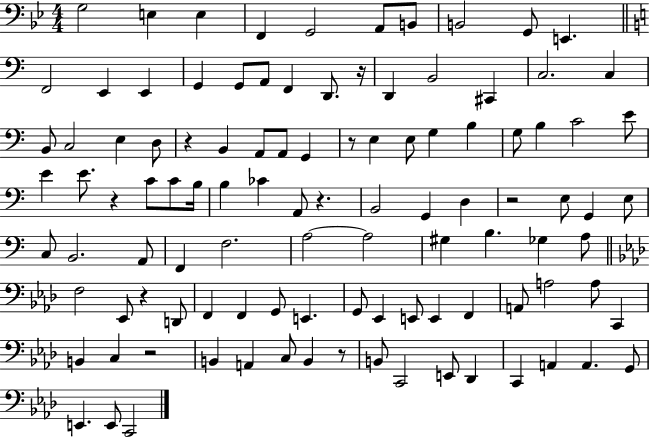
G3/h E3/q E3/q F2/q G2/h A2/e B2/e B2/h G2/e E2/q. F2/h E2/q E2/q G2/q G2/e A2/e F2/q D2/e. R/s D2/q B2/h C#2/q C3/h. C3/q B2/e C3/h E3/q D3/e R/q B2/q A2/e A2/e G2/q R/e E3/q E3/e G3/q B3/q G3/e B3/q C4/h E4/e E4/q E4/e. R/q C4/e C4/e B3/s B3/q Cb4/q A2/e R/q. B2/h G2/q D3/q R/h E3/e G2/q E3/e C3/e B2/h. A2/e F2/q F3/h. A3/h A3/h G#3/q B3/q. Gb3/q A3/e F3/h Eb2/e R/q D2/e F2/q F2/q G2/e E2/q. G2/e Eb2/q E2/e E2/q F2/q A2/e A3/h A3/e C2/q B2/q C3/q R/h B2/q A2/q C3/e B2/q R/e B2/e C2/h E2/e Db2/q C2/q A2/q A2/q. G2/e E2/q. E2/e C2/h